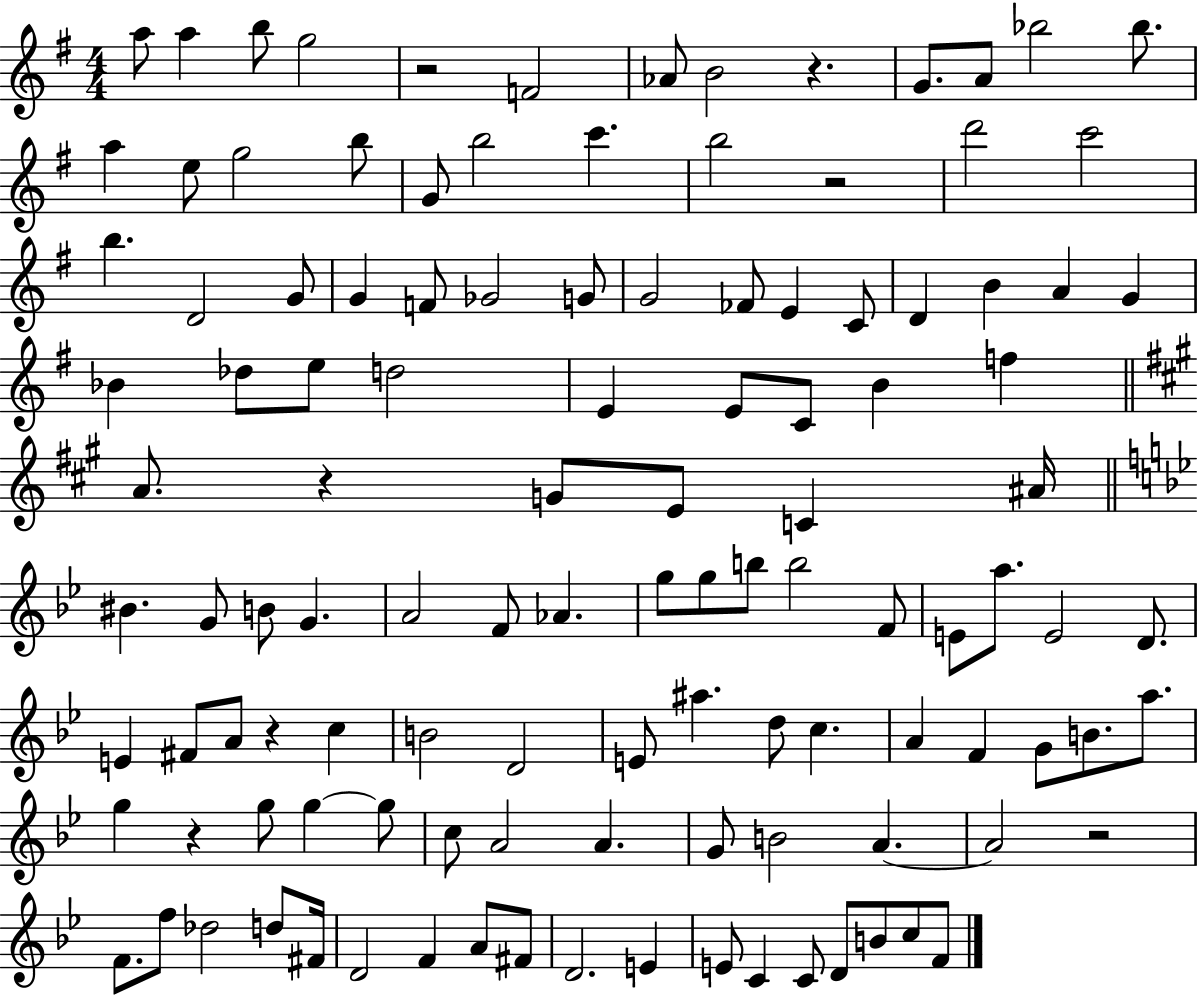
A5/e A5/q B5/e G5/h R/h F4/h Ab4/e B4/h R/q. G4/e. A4/e Bb5/h Bb5/e. A5/q E5/e G5/h B5/e G4/e B5/h C6/q. B5/h R/h D6/h C6/h B5/q. D4/h G4/e G4/q F4/e Gb4/h G4/e G4/h Fb4/e E4/q C4/e D4/q B4/q A4/q G4/q Bb4/q Db5/e E5/e D5/h E4/q E4/e C4/e B4/q F5/q A4/e. R/q G4/e E4/e C4/q A#4/s B#4/q. G4/e B4/e G4/q. A4/h F4/e Ab4/q. G5/e G5/e B5/e B5/h F4/e E4/e A5/e. E4/h D4/e. E4/q F#4/e A4/e R/q C5/q B4/h D4/h E4/e A#5/q. D5/e C5/q. A4/q F4/q G4/e B4/e. A5/e. G5/q R/q G5/e G5/q G5/e C5/e A4/h A4/q. G4/e B4/h A4/q. A4/h R/h F4/e. F5/e Db5/h D5/e F#4/s D4/h F4/q A4/e F#4/e D4/h. E4/q E4/e C4/q C4/e D4/e B4/e C5/e F4/e